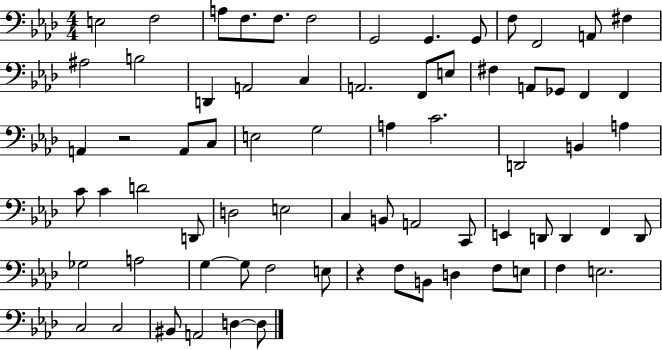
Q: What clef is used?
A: bass